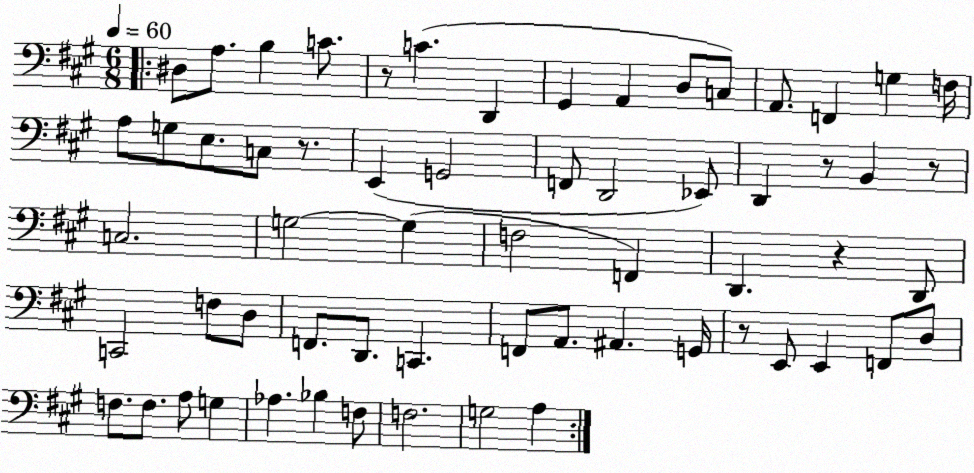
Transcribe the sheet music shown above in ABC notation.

X:1
T:
M:6/8
L:1/8
Q:1/4=60
K:A clef=bass
|: ^D, A,3/2 B,2 =C3/2 | z (=C3 D,,2 | G,,2 A,,2 D, =C,) | A,,3/2 =F,,2 =G,2 =F,/2 |
A, =G, E,3/2 =C, z3/2 | (E,,2 =G,,4 | =F,, D,,4 _E,,) | D,,2 z B,,2 z |
=C,6 | =G,4- (=G,2 | =F,4 =F,,2) | D,,3 z2 D,, |
=C,,4 =F, D, | =F,,3/2 D,,3/2 =C,,3 | =F,, A,,3/2 ^A,,3 =G,,/2 | z E,, E,,2 =F,, D, |
=F,3/2 =F,3/2 A, =G,2 | _A,3 _B,2 =F, | =F,6 | =G,4 A,2 :|